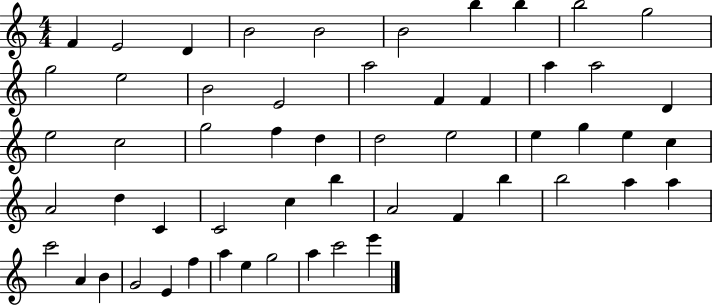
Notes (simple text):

F4/q E4/h D4/q B4/h B4/h B4/h B5/q B5/q B5/h G5/h G5/h E5/h B4/h E4/h A5/h F4/q F4/q A5/q A5/h D4/q E5/h C5/h G5/h F5/q D5/q D5/h E5/h E5/q G5/q E5/q C5/q A4/h D5/q C4/q C4/h C5/q B5/q A4/h F4/q B5/q B5/h A5/q A5/q C6/h A4/q B4/q G4/h E4/q F5/q A5/q E5/q G5/h A5/q C6/h E6/q